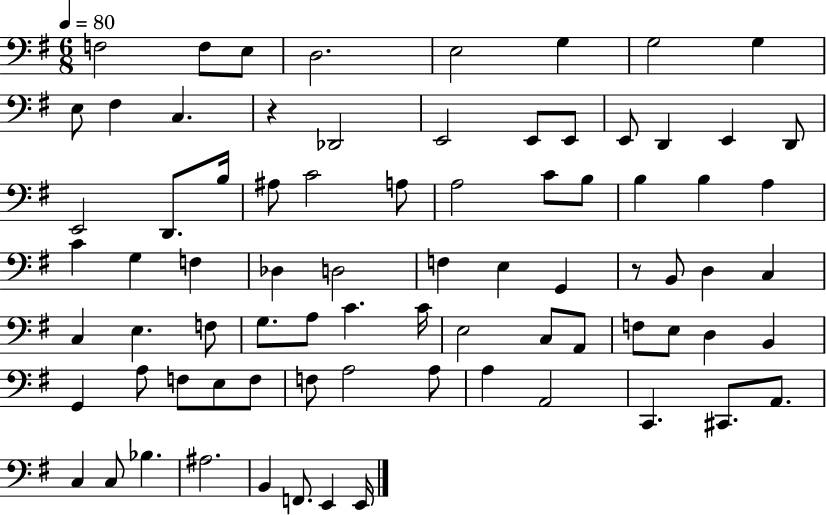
X:1
T:
M:6/8
L:1/8
Q:1/4=80
K:G clef=bass
=F,4 =F, E, | D,6 | E,4 G,2 | G,4 G,2 |
E, F,2 C,3 | z2 _D,,4 | E,,4 E,, E,, | E,, D,,2 E,,2 D,, |
E,,4 D,,3/2 B,/2 | ^A, C4 =A, | A,4 C B, | B,2 B,2 A,2 |
C2 G,2 =F,2 | _D,2 =D,4 | =F,2 E,2 G,,2 | z B,, D,2 C,2 |
C,2 E,3 =F, | G,3/2 A, C3 C/2 | E,4 C, A,, | =F, E, D,2 B,,2 |
G,,2 A, =F, E, =F, | =F, A,4 A, | A,2 A,,4 | C,,3 ^C,,3/2 A,,3/2 |
C,2 C, _B,3 | ^A,6 | B,,2 =F,,3/2 E,,2 E,,/2 |]